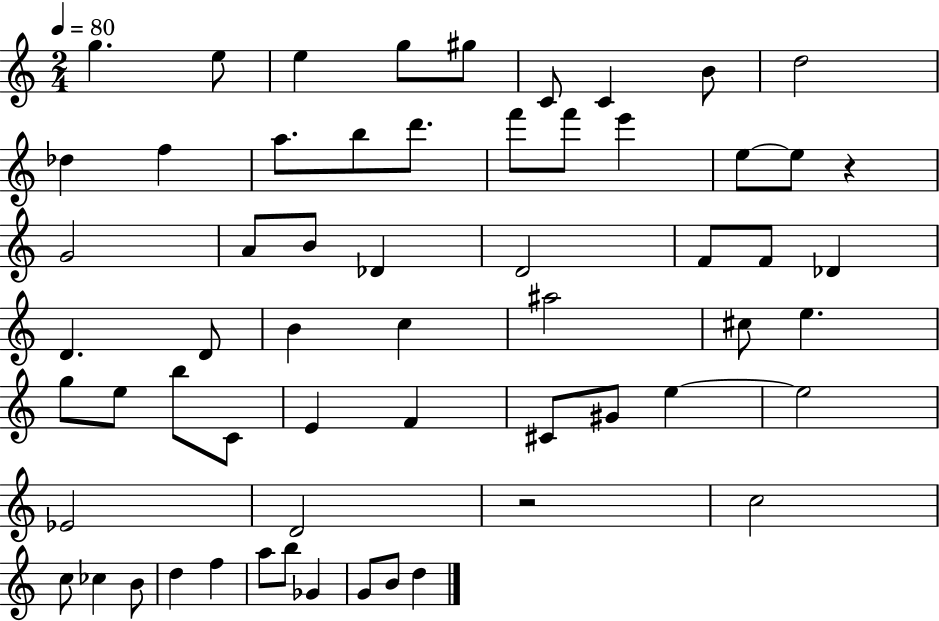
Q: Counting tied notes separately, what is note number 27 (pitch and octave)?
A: Db4